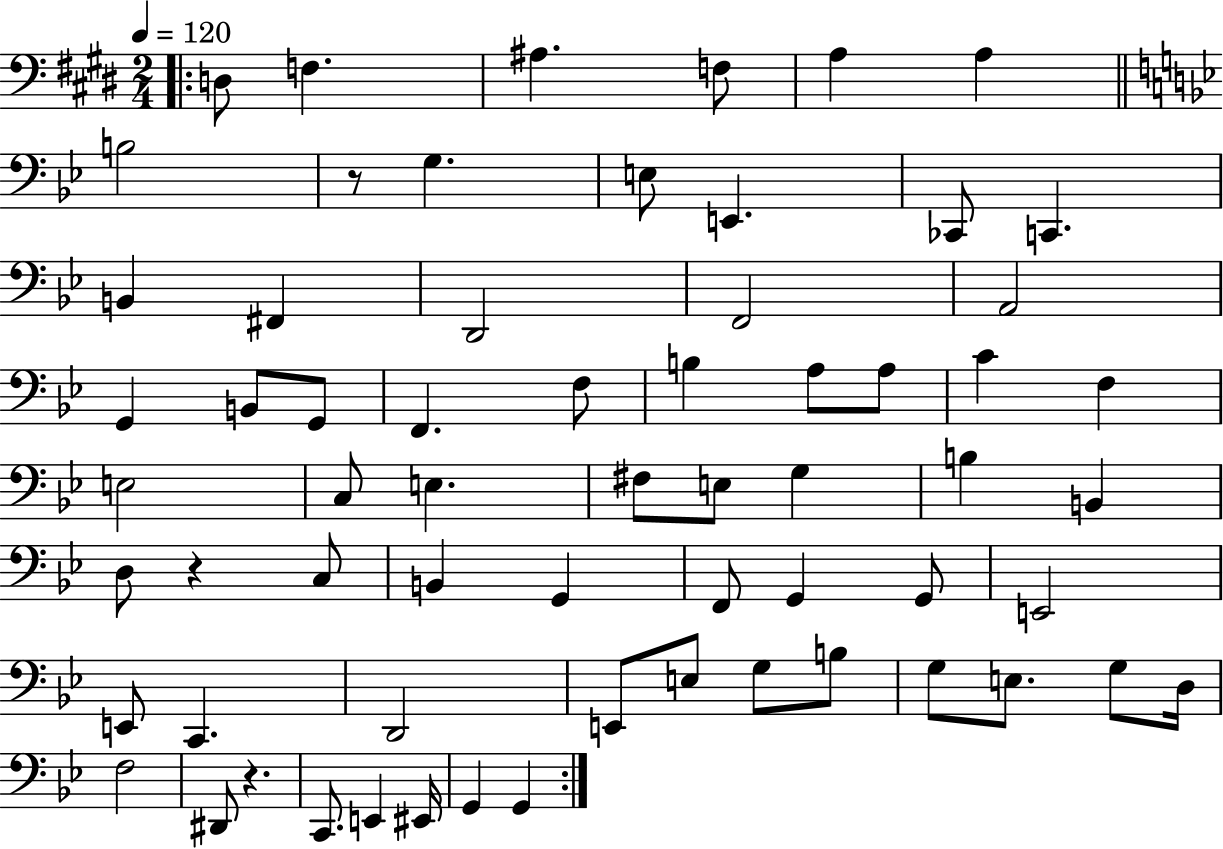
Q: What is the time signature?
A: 2/4